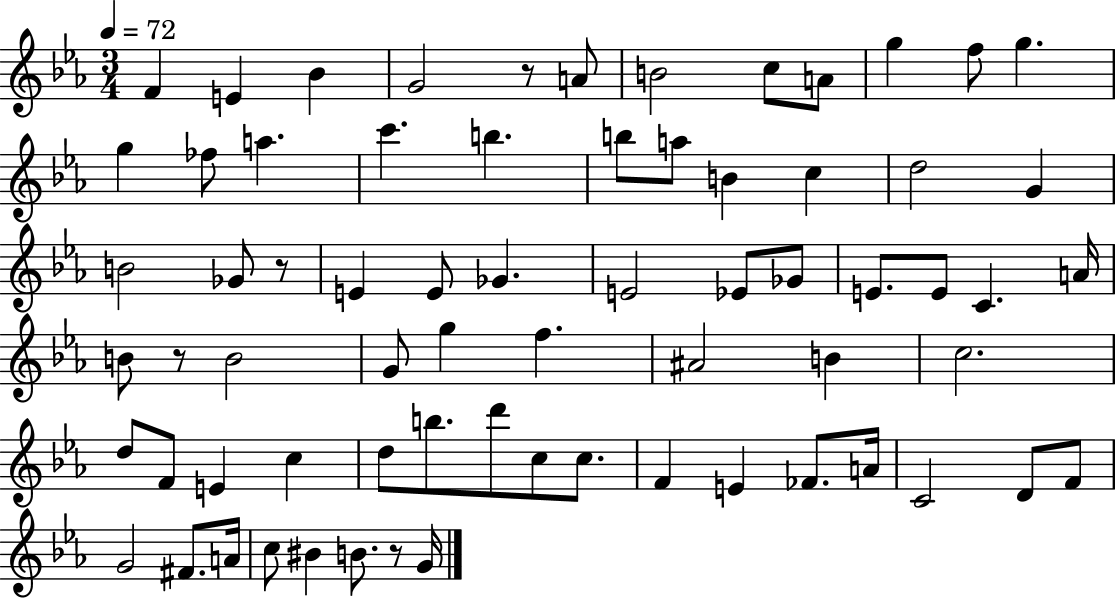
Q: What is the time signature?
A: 3/4